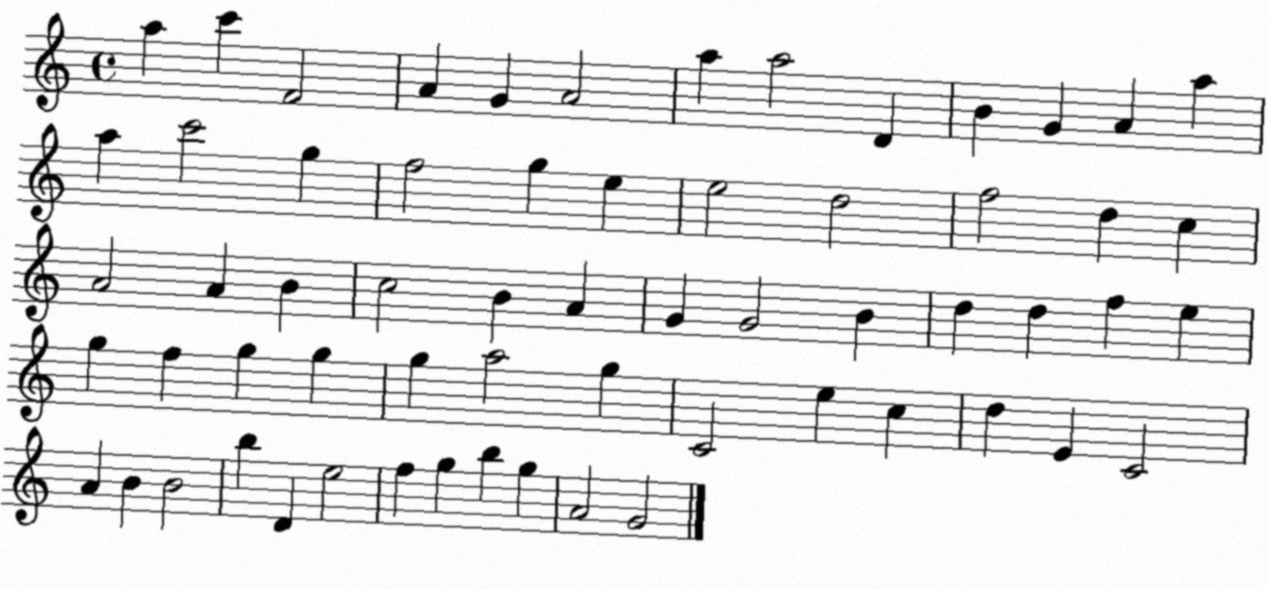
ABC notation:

X:1
T:
M:C
L:1/8
K:C
a2 c'2 F4 | A2 G2 A4 | a2 a4 D2 | B2 G2 A2 a2 |
a2 c'4 g2 | f4 g2 e2 | e4 d4 | f4 d2 c2 |
A4 A2 B2 | c4 B2 A2 | G2 G4 B2 | d2 d2 f2 e2 |
g2 f2 g2 g2 | g2 a4 g2 | C4 e2 c2 | d2 E2 C4 |
A2 B2 B4 | b2 D2 e4 | f2 g2 b2 g2 | A4 G4 |]